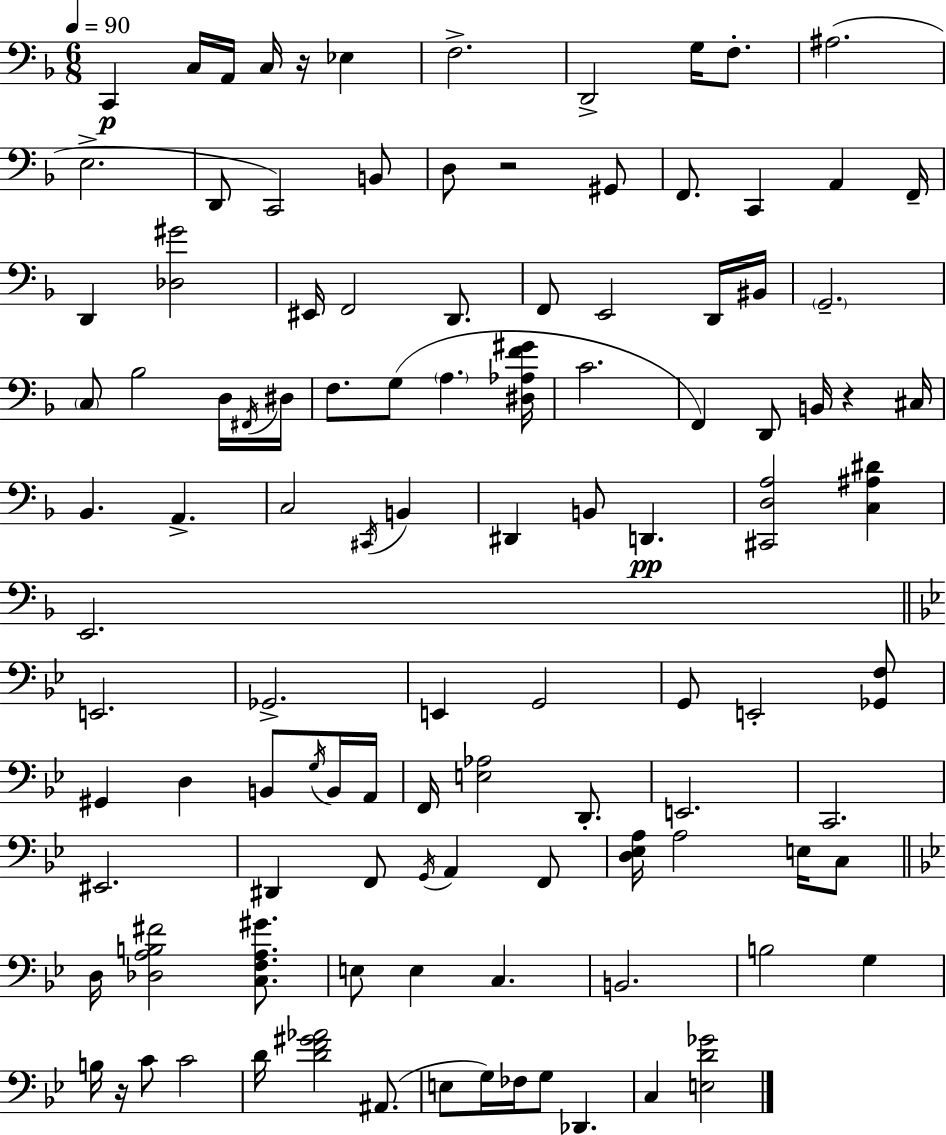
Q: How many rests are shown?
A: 4